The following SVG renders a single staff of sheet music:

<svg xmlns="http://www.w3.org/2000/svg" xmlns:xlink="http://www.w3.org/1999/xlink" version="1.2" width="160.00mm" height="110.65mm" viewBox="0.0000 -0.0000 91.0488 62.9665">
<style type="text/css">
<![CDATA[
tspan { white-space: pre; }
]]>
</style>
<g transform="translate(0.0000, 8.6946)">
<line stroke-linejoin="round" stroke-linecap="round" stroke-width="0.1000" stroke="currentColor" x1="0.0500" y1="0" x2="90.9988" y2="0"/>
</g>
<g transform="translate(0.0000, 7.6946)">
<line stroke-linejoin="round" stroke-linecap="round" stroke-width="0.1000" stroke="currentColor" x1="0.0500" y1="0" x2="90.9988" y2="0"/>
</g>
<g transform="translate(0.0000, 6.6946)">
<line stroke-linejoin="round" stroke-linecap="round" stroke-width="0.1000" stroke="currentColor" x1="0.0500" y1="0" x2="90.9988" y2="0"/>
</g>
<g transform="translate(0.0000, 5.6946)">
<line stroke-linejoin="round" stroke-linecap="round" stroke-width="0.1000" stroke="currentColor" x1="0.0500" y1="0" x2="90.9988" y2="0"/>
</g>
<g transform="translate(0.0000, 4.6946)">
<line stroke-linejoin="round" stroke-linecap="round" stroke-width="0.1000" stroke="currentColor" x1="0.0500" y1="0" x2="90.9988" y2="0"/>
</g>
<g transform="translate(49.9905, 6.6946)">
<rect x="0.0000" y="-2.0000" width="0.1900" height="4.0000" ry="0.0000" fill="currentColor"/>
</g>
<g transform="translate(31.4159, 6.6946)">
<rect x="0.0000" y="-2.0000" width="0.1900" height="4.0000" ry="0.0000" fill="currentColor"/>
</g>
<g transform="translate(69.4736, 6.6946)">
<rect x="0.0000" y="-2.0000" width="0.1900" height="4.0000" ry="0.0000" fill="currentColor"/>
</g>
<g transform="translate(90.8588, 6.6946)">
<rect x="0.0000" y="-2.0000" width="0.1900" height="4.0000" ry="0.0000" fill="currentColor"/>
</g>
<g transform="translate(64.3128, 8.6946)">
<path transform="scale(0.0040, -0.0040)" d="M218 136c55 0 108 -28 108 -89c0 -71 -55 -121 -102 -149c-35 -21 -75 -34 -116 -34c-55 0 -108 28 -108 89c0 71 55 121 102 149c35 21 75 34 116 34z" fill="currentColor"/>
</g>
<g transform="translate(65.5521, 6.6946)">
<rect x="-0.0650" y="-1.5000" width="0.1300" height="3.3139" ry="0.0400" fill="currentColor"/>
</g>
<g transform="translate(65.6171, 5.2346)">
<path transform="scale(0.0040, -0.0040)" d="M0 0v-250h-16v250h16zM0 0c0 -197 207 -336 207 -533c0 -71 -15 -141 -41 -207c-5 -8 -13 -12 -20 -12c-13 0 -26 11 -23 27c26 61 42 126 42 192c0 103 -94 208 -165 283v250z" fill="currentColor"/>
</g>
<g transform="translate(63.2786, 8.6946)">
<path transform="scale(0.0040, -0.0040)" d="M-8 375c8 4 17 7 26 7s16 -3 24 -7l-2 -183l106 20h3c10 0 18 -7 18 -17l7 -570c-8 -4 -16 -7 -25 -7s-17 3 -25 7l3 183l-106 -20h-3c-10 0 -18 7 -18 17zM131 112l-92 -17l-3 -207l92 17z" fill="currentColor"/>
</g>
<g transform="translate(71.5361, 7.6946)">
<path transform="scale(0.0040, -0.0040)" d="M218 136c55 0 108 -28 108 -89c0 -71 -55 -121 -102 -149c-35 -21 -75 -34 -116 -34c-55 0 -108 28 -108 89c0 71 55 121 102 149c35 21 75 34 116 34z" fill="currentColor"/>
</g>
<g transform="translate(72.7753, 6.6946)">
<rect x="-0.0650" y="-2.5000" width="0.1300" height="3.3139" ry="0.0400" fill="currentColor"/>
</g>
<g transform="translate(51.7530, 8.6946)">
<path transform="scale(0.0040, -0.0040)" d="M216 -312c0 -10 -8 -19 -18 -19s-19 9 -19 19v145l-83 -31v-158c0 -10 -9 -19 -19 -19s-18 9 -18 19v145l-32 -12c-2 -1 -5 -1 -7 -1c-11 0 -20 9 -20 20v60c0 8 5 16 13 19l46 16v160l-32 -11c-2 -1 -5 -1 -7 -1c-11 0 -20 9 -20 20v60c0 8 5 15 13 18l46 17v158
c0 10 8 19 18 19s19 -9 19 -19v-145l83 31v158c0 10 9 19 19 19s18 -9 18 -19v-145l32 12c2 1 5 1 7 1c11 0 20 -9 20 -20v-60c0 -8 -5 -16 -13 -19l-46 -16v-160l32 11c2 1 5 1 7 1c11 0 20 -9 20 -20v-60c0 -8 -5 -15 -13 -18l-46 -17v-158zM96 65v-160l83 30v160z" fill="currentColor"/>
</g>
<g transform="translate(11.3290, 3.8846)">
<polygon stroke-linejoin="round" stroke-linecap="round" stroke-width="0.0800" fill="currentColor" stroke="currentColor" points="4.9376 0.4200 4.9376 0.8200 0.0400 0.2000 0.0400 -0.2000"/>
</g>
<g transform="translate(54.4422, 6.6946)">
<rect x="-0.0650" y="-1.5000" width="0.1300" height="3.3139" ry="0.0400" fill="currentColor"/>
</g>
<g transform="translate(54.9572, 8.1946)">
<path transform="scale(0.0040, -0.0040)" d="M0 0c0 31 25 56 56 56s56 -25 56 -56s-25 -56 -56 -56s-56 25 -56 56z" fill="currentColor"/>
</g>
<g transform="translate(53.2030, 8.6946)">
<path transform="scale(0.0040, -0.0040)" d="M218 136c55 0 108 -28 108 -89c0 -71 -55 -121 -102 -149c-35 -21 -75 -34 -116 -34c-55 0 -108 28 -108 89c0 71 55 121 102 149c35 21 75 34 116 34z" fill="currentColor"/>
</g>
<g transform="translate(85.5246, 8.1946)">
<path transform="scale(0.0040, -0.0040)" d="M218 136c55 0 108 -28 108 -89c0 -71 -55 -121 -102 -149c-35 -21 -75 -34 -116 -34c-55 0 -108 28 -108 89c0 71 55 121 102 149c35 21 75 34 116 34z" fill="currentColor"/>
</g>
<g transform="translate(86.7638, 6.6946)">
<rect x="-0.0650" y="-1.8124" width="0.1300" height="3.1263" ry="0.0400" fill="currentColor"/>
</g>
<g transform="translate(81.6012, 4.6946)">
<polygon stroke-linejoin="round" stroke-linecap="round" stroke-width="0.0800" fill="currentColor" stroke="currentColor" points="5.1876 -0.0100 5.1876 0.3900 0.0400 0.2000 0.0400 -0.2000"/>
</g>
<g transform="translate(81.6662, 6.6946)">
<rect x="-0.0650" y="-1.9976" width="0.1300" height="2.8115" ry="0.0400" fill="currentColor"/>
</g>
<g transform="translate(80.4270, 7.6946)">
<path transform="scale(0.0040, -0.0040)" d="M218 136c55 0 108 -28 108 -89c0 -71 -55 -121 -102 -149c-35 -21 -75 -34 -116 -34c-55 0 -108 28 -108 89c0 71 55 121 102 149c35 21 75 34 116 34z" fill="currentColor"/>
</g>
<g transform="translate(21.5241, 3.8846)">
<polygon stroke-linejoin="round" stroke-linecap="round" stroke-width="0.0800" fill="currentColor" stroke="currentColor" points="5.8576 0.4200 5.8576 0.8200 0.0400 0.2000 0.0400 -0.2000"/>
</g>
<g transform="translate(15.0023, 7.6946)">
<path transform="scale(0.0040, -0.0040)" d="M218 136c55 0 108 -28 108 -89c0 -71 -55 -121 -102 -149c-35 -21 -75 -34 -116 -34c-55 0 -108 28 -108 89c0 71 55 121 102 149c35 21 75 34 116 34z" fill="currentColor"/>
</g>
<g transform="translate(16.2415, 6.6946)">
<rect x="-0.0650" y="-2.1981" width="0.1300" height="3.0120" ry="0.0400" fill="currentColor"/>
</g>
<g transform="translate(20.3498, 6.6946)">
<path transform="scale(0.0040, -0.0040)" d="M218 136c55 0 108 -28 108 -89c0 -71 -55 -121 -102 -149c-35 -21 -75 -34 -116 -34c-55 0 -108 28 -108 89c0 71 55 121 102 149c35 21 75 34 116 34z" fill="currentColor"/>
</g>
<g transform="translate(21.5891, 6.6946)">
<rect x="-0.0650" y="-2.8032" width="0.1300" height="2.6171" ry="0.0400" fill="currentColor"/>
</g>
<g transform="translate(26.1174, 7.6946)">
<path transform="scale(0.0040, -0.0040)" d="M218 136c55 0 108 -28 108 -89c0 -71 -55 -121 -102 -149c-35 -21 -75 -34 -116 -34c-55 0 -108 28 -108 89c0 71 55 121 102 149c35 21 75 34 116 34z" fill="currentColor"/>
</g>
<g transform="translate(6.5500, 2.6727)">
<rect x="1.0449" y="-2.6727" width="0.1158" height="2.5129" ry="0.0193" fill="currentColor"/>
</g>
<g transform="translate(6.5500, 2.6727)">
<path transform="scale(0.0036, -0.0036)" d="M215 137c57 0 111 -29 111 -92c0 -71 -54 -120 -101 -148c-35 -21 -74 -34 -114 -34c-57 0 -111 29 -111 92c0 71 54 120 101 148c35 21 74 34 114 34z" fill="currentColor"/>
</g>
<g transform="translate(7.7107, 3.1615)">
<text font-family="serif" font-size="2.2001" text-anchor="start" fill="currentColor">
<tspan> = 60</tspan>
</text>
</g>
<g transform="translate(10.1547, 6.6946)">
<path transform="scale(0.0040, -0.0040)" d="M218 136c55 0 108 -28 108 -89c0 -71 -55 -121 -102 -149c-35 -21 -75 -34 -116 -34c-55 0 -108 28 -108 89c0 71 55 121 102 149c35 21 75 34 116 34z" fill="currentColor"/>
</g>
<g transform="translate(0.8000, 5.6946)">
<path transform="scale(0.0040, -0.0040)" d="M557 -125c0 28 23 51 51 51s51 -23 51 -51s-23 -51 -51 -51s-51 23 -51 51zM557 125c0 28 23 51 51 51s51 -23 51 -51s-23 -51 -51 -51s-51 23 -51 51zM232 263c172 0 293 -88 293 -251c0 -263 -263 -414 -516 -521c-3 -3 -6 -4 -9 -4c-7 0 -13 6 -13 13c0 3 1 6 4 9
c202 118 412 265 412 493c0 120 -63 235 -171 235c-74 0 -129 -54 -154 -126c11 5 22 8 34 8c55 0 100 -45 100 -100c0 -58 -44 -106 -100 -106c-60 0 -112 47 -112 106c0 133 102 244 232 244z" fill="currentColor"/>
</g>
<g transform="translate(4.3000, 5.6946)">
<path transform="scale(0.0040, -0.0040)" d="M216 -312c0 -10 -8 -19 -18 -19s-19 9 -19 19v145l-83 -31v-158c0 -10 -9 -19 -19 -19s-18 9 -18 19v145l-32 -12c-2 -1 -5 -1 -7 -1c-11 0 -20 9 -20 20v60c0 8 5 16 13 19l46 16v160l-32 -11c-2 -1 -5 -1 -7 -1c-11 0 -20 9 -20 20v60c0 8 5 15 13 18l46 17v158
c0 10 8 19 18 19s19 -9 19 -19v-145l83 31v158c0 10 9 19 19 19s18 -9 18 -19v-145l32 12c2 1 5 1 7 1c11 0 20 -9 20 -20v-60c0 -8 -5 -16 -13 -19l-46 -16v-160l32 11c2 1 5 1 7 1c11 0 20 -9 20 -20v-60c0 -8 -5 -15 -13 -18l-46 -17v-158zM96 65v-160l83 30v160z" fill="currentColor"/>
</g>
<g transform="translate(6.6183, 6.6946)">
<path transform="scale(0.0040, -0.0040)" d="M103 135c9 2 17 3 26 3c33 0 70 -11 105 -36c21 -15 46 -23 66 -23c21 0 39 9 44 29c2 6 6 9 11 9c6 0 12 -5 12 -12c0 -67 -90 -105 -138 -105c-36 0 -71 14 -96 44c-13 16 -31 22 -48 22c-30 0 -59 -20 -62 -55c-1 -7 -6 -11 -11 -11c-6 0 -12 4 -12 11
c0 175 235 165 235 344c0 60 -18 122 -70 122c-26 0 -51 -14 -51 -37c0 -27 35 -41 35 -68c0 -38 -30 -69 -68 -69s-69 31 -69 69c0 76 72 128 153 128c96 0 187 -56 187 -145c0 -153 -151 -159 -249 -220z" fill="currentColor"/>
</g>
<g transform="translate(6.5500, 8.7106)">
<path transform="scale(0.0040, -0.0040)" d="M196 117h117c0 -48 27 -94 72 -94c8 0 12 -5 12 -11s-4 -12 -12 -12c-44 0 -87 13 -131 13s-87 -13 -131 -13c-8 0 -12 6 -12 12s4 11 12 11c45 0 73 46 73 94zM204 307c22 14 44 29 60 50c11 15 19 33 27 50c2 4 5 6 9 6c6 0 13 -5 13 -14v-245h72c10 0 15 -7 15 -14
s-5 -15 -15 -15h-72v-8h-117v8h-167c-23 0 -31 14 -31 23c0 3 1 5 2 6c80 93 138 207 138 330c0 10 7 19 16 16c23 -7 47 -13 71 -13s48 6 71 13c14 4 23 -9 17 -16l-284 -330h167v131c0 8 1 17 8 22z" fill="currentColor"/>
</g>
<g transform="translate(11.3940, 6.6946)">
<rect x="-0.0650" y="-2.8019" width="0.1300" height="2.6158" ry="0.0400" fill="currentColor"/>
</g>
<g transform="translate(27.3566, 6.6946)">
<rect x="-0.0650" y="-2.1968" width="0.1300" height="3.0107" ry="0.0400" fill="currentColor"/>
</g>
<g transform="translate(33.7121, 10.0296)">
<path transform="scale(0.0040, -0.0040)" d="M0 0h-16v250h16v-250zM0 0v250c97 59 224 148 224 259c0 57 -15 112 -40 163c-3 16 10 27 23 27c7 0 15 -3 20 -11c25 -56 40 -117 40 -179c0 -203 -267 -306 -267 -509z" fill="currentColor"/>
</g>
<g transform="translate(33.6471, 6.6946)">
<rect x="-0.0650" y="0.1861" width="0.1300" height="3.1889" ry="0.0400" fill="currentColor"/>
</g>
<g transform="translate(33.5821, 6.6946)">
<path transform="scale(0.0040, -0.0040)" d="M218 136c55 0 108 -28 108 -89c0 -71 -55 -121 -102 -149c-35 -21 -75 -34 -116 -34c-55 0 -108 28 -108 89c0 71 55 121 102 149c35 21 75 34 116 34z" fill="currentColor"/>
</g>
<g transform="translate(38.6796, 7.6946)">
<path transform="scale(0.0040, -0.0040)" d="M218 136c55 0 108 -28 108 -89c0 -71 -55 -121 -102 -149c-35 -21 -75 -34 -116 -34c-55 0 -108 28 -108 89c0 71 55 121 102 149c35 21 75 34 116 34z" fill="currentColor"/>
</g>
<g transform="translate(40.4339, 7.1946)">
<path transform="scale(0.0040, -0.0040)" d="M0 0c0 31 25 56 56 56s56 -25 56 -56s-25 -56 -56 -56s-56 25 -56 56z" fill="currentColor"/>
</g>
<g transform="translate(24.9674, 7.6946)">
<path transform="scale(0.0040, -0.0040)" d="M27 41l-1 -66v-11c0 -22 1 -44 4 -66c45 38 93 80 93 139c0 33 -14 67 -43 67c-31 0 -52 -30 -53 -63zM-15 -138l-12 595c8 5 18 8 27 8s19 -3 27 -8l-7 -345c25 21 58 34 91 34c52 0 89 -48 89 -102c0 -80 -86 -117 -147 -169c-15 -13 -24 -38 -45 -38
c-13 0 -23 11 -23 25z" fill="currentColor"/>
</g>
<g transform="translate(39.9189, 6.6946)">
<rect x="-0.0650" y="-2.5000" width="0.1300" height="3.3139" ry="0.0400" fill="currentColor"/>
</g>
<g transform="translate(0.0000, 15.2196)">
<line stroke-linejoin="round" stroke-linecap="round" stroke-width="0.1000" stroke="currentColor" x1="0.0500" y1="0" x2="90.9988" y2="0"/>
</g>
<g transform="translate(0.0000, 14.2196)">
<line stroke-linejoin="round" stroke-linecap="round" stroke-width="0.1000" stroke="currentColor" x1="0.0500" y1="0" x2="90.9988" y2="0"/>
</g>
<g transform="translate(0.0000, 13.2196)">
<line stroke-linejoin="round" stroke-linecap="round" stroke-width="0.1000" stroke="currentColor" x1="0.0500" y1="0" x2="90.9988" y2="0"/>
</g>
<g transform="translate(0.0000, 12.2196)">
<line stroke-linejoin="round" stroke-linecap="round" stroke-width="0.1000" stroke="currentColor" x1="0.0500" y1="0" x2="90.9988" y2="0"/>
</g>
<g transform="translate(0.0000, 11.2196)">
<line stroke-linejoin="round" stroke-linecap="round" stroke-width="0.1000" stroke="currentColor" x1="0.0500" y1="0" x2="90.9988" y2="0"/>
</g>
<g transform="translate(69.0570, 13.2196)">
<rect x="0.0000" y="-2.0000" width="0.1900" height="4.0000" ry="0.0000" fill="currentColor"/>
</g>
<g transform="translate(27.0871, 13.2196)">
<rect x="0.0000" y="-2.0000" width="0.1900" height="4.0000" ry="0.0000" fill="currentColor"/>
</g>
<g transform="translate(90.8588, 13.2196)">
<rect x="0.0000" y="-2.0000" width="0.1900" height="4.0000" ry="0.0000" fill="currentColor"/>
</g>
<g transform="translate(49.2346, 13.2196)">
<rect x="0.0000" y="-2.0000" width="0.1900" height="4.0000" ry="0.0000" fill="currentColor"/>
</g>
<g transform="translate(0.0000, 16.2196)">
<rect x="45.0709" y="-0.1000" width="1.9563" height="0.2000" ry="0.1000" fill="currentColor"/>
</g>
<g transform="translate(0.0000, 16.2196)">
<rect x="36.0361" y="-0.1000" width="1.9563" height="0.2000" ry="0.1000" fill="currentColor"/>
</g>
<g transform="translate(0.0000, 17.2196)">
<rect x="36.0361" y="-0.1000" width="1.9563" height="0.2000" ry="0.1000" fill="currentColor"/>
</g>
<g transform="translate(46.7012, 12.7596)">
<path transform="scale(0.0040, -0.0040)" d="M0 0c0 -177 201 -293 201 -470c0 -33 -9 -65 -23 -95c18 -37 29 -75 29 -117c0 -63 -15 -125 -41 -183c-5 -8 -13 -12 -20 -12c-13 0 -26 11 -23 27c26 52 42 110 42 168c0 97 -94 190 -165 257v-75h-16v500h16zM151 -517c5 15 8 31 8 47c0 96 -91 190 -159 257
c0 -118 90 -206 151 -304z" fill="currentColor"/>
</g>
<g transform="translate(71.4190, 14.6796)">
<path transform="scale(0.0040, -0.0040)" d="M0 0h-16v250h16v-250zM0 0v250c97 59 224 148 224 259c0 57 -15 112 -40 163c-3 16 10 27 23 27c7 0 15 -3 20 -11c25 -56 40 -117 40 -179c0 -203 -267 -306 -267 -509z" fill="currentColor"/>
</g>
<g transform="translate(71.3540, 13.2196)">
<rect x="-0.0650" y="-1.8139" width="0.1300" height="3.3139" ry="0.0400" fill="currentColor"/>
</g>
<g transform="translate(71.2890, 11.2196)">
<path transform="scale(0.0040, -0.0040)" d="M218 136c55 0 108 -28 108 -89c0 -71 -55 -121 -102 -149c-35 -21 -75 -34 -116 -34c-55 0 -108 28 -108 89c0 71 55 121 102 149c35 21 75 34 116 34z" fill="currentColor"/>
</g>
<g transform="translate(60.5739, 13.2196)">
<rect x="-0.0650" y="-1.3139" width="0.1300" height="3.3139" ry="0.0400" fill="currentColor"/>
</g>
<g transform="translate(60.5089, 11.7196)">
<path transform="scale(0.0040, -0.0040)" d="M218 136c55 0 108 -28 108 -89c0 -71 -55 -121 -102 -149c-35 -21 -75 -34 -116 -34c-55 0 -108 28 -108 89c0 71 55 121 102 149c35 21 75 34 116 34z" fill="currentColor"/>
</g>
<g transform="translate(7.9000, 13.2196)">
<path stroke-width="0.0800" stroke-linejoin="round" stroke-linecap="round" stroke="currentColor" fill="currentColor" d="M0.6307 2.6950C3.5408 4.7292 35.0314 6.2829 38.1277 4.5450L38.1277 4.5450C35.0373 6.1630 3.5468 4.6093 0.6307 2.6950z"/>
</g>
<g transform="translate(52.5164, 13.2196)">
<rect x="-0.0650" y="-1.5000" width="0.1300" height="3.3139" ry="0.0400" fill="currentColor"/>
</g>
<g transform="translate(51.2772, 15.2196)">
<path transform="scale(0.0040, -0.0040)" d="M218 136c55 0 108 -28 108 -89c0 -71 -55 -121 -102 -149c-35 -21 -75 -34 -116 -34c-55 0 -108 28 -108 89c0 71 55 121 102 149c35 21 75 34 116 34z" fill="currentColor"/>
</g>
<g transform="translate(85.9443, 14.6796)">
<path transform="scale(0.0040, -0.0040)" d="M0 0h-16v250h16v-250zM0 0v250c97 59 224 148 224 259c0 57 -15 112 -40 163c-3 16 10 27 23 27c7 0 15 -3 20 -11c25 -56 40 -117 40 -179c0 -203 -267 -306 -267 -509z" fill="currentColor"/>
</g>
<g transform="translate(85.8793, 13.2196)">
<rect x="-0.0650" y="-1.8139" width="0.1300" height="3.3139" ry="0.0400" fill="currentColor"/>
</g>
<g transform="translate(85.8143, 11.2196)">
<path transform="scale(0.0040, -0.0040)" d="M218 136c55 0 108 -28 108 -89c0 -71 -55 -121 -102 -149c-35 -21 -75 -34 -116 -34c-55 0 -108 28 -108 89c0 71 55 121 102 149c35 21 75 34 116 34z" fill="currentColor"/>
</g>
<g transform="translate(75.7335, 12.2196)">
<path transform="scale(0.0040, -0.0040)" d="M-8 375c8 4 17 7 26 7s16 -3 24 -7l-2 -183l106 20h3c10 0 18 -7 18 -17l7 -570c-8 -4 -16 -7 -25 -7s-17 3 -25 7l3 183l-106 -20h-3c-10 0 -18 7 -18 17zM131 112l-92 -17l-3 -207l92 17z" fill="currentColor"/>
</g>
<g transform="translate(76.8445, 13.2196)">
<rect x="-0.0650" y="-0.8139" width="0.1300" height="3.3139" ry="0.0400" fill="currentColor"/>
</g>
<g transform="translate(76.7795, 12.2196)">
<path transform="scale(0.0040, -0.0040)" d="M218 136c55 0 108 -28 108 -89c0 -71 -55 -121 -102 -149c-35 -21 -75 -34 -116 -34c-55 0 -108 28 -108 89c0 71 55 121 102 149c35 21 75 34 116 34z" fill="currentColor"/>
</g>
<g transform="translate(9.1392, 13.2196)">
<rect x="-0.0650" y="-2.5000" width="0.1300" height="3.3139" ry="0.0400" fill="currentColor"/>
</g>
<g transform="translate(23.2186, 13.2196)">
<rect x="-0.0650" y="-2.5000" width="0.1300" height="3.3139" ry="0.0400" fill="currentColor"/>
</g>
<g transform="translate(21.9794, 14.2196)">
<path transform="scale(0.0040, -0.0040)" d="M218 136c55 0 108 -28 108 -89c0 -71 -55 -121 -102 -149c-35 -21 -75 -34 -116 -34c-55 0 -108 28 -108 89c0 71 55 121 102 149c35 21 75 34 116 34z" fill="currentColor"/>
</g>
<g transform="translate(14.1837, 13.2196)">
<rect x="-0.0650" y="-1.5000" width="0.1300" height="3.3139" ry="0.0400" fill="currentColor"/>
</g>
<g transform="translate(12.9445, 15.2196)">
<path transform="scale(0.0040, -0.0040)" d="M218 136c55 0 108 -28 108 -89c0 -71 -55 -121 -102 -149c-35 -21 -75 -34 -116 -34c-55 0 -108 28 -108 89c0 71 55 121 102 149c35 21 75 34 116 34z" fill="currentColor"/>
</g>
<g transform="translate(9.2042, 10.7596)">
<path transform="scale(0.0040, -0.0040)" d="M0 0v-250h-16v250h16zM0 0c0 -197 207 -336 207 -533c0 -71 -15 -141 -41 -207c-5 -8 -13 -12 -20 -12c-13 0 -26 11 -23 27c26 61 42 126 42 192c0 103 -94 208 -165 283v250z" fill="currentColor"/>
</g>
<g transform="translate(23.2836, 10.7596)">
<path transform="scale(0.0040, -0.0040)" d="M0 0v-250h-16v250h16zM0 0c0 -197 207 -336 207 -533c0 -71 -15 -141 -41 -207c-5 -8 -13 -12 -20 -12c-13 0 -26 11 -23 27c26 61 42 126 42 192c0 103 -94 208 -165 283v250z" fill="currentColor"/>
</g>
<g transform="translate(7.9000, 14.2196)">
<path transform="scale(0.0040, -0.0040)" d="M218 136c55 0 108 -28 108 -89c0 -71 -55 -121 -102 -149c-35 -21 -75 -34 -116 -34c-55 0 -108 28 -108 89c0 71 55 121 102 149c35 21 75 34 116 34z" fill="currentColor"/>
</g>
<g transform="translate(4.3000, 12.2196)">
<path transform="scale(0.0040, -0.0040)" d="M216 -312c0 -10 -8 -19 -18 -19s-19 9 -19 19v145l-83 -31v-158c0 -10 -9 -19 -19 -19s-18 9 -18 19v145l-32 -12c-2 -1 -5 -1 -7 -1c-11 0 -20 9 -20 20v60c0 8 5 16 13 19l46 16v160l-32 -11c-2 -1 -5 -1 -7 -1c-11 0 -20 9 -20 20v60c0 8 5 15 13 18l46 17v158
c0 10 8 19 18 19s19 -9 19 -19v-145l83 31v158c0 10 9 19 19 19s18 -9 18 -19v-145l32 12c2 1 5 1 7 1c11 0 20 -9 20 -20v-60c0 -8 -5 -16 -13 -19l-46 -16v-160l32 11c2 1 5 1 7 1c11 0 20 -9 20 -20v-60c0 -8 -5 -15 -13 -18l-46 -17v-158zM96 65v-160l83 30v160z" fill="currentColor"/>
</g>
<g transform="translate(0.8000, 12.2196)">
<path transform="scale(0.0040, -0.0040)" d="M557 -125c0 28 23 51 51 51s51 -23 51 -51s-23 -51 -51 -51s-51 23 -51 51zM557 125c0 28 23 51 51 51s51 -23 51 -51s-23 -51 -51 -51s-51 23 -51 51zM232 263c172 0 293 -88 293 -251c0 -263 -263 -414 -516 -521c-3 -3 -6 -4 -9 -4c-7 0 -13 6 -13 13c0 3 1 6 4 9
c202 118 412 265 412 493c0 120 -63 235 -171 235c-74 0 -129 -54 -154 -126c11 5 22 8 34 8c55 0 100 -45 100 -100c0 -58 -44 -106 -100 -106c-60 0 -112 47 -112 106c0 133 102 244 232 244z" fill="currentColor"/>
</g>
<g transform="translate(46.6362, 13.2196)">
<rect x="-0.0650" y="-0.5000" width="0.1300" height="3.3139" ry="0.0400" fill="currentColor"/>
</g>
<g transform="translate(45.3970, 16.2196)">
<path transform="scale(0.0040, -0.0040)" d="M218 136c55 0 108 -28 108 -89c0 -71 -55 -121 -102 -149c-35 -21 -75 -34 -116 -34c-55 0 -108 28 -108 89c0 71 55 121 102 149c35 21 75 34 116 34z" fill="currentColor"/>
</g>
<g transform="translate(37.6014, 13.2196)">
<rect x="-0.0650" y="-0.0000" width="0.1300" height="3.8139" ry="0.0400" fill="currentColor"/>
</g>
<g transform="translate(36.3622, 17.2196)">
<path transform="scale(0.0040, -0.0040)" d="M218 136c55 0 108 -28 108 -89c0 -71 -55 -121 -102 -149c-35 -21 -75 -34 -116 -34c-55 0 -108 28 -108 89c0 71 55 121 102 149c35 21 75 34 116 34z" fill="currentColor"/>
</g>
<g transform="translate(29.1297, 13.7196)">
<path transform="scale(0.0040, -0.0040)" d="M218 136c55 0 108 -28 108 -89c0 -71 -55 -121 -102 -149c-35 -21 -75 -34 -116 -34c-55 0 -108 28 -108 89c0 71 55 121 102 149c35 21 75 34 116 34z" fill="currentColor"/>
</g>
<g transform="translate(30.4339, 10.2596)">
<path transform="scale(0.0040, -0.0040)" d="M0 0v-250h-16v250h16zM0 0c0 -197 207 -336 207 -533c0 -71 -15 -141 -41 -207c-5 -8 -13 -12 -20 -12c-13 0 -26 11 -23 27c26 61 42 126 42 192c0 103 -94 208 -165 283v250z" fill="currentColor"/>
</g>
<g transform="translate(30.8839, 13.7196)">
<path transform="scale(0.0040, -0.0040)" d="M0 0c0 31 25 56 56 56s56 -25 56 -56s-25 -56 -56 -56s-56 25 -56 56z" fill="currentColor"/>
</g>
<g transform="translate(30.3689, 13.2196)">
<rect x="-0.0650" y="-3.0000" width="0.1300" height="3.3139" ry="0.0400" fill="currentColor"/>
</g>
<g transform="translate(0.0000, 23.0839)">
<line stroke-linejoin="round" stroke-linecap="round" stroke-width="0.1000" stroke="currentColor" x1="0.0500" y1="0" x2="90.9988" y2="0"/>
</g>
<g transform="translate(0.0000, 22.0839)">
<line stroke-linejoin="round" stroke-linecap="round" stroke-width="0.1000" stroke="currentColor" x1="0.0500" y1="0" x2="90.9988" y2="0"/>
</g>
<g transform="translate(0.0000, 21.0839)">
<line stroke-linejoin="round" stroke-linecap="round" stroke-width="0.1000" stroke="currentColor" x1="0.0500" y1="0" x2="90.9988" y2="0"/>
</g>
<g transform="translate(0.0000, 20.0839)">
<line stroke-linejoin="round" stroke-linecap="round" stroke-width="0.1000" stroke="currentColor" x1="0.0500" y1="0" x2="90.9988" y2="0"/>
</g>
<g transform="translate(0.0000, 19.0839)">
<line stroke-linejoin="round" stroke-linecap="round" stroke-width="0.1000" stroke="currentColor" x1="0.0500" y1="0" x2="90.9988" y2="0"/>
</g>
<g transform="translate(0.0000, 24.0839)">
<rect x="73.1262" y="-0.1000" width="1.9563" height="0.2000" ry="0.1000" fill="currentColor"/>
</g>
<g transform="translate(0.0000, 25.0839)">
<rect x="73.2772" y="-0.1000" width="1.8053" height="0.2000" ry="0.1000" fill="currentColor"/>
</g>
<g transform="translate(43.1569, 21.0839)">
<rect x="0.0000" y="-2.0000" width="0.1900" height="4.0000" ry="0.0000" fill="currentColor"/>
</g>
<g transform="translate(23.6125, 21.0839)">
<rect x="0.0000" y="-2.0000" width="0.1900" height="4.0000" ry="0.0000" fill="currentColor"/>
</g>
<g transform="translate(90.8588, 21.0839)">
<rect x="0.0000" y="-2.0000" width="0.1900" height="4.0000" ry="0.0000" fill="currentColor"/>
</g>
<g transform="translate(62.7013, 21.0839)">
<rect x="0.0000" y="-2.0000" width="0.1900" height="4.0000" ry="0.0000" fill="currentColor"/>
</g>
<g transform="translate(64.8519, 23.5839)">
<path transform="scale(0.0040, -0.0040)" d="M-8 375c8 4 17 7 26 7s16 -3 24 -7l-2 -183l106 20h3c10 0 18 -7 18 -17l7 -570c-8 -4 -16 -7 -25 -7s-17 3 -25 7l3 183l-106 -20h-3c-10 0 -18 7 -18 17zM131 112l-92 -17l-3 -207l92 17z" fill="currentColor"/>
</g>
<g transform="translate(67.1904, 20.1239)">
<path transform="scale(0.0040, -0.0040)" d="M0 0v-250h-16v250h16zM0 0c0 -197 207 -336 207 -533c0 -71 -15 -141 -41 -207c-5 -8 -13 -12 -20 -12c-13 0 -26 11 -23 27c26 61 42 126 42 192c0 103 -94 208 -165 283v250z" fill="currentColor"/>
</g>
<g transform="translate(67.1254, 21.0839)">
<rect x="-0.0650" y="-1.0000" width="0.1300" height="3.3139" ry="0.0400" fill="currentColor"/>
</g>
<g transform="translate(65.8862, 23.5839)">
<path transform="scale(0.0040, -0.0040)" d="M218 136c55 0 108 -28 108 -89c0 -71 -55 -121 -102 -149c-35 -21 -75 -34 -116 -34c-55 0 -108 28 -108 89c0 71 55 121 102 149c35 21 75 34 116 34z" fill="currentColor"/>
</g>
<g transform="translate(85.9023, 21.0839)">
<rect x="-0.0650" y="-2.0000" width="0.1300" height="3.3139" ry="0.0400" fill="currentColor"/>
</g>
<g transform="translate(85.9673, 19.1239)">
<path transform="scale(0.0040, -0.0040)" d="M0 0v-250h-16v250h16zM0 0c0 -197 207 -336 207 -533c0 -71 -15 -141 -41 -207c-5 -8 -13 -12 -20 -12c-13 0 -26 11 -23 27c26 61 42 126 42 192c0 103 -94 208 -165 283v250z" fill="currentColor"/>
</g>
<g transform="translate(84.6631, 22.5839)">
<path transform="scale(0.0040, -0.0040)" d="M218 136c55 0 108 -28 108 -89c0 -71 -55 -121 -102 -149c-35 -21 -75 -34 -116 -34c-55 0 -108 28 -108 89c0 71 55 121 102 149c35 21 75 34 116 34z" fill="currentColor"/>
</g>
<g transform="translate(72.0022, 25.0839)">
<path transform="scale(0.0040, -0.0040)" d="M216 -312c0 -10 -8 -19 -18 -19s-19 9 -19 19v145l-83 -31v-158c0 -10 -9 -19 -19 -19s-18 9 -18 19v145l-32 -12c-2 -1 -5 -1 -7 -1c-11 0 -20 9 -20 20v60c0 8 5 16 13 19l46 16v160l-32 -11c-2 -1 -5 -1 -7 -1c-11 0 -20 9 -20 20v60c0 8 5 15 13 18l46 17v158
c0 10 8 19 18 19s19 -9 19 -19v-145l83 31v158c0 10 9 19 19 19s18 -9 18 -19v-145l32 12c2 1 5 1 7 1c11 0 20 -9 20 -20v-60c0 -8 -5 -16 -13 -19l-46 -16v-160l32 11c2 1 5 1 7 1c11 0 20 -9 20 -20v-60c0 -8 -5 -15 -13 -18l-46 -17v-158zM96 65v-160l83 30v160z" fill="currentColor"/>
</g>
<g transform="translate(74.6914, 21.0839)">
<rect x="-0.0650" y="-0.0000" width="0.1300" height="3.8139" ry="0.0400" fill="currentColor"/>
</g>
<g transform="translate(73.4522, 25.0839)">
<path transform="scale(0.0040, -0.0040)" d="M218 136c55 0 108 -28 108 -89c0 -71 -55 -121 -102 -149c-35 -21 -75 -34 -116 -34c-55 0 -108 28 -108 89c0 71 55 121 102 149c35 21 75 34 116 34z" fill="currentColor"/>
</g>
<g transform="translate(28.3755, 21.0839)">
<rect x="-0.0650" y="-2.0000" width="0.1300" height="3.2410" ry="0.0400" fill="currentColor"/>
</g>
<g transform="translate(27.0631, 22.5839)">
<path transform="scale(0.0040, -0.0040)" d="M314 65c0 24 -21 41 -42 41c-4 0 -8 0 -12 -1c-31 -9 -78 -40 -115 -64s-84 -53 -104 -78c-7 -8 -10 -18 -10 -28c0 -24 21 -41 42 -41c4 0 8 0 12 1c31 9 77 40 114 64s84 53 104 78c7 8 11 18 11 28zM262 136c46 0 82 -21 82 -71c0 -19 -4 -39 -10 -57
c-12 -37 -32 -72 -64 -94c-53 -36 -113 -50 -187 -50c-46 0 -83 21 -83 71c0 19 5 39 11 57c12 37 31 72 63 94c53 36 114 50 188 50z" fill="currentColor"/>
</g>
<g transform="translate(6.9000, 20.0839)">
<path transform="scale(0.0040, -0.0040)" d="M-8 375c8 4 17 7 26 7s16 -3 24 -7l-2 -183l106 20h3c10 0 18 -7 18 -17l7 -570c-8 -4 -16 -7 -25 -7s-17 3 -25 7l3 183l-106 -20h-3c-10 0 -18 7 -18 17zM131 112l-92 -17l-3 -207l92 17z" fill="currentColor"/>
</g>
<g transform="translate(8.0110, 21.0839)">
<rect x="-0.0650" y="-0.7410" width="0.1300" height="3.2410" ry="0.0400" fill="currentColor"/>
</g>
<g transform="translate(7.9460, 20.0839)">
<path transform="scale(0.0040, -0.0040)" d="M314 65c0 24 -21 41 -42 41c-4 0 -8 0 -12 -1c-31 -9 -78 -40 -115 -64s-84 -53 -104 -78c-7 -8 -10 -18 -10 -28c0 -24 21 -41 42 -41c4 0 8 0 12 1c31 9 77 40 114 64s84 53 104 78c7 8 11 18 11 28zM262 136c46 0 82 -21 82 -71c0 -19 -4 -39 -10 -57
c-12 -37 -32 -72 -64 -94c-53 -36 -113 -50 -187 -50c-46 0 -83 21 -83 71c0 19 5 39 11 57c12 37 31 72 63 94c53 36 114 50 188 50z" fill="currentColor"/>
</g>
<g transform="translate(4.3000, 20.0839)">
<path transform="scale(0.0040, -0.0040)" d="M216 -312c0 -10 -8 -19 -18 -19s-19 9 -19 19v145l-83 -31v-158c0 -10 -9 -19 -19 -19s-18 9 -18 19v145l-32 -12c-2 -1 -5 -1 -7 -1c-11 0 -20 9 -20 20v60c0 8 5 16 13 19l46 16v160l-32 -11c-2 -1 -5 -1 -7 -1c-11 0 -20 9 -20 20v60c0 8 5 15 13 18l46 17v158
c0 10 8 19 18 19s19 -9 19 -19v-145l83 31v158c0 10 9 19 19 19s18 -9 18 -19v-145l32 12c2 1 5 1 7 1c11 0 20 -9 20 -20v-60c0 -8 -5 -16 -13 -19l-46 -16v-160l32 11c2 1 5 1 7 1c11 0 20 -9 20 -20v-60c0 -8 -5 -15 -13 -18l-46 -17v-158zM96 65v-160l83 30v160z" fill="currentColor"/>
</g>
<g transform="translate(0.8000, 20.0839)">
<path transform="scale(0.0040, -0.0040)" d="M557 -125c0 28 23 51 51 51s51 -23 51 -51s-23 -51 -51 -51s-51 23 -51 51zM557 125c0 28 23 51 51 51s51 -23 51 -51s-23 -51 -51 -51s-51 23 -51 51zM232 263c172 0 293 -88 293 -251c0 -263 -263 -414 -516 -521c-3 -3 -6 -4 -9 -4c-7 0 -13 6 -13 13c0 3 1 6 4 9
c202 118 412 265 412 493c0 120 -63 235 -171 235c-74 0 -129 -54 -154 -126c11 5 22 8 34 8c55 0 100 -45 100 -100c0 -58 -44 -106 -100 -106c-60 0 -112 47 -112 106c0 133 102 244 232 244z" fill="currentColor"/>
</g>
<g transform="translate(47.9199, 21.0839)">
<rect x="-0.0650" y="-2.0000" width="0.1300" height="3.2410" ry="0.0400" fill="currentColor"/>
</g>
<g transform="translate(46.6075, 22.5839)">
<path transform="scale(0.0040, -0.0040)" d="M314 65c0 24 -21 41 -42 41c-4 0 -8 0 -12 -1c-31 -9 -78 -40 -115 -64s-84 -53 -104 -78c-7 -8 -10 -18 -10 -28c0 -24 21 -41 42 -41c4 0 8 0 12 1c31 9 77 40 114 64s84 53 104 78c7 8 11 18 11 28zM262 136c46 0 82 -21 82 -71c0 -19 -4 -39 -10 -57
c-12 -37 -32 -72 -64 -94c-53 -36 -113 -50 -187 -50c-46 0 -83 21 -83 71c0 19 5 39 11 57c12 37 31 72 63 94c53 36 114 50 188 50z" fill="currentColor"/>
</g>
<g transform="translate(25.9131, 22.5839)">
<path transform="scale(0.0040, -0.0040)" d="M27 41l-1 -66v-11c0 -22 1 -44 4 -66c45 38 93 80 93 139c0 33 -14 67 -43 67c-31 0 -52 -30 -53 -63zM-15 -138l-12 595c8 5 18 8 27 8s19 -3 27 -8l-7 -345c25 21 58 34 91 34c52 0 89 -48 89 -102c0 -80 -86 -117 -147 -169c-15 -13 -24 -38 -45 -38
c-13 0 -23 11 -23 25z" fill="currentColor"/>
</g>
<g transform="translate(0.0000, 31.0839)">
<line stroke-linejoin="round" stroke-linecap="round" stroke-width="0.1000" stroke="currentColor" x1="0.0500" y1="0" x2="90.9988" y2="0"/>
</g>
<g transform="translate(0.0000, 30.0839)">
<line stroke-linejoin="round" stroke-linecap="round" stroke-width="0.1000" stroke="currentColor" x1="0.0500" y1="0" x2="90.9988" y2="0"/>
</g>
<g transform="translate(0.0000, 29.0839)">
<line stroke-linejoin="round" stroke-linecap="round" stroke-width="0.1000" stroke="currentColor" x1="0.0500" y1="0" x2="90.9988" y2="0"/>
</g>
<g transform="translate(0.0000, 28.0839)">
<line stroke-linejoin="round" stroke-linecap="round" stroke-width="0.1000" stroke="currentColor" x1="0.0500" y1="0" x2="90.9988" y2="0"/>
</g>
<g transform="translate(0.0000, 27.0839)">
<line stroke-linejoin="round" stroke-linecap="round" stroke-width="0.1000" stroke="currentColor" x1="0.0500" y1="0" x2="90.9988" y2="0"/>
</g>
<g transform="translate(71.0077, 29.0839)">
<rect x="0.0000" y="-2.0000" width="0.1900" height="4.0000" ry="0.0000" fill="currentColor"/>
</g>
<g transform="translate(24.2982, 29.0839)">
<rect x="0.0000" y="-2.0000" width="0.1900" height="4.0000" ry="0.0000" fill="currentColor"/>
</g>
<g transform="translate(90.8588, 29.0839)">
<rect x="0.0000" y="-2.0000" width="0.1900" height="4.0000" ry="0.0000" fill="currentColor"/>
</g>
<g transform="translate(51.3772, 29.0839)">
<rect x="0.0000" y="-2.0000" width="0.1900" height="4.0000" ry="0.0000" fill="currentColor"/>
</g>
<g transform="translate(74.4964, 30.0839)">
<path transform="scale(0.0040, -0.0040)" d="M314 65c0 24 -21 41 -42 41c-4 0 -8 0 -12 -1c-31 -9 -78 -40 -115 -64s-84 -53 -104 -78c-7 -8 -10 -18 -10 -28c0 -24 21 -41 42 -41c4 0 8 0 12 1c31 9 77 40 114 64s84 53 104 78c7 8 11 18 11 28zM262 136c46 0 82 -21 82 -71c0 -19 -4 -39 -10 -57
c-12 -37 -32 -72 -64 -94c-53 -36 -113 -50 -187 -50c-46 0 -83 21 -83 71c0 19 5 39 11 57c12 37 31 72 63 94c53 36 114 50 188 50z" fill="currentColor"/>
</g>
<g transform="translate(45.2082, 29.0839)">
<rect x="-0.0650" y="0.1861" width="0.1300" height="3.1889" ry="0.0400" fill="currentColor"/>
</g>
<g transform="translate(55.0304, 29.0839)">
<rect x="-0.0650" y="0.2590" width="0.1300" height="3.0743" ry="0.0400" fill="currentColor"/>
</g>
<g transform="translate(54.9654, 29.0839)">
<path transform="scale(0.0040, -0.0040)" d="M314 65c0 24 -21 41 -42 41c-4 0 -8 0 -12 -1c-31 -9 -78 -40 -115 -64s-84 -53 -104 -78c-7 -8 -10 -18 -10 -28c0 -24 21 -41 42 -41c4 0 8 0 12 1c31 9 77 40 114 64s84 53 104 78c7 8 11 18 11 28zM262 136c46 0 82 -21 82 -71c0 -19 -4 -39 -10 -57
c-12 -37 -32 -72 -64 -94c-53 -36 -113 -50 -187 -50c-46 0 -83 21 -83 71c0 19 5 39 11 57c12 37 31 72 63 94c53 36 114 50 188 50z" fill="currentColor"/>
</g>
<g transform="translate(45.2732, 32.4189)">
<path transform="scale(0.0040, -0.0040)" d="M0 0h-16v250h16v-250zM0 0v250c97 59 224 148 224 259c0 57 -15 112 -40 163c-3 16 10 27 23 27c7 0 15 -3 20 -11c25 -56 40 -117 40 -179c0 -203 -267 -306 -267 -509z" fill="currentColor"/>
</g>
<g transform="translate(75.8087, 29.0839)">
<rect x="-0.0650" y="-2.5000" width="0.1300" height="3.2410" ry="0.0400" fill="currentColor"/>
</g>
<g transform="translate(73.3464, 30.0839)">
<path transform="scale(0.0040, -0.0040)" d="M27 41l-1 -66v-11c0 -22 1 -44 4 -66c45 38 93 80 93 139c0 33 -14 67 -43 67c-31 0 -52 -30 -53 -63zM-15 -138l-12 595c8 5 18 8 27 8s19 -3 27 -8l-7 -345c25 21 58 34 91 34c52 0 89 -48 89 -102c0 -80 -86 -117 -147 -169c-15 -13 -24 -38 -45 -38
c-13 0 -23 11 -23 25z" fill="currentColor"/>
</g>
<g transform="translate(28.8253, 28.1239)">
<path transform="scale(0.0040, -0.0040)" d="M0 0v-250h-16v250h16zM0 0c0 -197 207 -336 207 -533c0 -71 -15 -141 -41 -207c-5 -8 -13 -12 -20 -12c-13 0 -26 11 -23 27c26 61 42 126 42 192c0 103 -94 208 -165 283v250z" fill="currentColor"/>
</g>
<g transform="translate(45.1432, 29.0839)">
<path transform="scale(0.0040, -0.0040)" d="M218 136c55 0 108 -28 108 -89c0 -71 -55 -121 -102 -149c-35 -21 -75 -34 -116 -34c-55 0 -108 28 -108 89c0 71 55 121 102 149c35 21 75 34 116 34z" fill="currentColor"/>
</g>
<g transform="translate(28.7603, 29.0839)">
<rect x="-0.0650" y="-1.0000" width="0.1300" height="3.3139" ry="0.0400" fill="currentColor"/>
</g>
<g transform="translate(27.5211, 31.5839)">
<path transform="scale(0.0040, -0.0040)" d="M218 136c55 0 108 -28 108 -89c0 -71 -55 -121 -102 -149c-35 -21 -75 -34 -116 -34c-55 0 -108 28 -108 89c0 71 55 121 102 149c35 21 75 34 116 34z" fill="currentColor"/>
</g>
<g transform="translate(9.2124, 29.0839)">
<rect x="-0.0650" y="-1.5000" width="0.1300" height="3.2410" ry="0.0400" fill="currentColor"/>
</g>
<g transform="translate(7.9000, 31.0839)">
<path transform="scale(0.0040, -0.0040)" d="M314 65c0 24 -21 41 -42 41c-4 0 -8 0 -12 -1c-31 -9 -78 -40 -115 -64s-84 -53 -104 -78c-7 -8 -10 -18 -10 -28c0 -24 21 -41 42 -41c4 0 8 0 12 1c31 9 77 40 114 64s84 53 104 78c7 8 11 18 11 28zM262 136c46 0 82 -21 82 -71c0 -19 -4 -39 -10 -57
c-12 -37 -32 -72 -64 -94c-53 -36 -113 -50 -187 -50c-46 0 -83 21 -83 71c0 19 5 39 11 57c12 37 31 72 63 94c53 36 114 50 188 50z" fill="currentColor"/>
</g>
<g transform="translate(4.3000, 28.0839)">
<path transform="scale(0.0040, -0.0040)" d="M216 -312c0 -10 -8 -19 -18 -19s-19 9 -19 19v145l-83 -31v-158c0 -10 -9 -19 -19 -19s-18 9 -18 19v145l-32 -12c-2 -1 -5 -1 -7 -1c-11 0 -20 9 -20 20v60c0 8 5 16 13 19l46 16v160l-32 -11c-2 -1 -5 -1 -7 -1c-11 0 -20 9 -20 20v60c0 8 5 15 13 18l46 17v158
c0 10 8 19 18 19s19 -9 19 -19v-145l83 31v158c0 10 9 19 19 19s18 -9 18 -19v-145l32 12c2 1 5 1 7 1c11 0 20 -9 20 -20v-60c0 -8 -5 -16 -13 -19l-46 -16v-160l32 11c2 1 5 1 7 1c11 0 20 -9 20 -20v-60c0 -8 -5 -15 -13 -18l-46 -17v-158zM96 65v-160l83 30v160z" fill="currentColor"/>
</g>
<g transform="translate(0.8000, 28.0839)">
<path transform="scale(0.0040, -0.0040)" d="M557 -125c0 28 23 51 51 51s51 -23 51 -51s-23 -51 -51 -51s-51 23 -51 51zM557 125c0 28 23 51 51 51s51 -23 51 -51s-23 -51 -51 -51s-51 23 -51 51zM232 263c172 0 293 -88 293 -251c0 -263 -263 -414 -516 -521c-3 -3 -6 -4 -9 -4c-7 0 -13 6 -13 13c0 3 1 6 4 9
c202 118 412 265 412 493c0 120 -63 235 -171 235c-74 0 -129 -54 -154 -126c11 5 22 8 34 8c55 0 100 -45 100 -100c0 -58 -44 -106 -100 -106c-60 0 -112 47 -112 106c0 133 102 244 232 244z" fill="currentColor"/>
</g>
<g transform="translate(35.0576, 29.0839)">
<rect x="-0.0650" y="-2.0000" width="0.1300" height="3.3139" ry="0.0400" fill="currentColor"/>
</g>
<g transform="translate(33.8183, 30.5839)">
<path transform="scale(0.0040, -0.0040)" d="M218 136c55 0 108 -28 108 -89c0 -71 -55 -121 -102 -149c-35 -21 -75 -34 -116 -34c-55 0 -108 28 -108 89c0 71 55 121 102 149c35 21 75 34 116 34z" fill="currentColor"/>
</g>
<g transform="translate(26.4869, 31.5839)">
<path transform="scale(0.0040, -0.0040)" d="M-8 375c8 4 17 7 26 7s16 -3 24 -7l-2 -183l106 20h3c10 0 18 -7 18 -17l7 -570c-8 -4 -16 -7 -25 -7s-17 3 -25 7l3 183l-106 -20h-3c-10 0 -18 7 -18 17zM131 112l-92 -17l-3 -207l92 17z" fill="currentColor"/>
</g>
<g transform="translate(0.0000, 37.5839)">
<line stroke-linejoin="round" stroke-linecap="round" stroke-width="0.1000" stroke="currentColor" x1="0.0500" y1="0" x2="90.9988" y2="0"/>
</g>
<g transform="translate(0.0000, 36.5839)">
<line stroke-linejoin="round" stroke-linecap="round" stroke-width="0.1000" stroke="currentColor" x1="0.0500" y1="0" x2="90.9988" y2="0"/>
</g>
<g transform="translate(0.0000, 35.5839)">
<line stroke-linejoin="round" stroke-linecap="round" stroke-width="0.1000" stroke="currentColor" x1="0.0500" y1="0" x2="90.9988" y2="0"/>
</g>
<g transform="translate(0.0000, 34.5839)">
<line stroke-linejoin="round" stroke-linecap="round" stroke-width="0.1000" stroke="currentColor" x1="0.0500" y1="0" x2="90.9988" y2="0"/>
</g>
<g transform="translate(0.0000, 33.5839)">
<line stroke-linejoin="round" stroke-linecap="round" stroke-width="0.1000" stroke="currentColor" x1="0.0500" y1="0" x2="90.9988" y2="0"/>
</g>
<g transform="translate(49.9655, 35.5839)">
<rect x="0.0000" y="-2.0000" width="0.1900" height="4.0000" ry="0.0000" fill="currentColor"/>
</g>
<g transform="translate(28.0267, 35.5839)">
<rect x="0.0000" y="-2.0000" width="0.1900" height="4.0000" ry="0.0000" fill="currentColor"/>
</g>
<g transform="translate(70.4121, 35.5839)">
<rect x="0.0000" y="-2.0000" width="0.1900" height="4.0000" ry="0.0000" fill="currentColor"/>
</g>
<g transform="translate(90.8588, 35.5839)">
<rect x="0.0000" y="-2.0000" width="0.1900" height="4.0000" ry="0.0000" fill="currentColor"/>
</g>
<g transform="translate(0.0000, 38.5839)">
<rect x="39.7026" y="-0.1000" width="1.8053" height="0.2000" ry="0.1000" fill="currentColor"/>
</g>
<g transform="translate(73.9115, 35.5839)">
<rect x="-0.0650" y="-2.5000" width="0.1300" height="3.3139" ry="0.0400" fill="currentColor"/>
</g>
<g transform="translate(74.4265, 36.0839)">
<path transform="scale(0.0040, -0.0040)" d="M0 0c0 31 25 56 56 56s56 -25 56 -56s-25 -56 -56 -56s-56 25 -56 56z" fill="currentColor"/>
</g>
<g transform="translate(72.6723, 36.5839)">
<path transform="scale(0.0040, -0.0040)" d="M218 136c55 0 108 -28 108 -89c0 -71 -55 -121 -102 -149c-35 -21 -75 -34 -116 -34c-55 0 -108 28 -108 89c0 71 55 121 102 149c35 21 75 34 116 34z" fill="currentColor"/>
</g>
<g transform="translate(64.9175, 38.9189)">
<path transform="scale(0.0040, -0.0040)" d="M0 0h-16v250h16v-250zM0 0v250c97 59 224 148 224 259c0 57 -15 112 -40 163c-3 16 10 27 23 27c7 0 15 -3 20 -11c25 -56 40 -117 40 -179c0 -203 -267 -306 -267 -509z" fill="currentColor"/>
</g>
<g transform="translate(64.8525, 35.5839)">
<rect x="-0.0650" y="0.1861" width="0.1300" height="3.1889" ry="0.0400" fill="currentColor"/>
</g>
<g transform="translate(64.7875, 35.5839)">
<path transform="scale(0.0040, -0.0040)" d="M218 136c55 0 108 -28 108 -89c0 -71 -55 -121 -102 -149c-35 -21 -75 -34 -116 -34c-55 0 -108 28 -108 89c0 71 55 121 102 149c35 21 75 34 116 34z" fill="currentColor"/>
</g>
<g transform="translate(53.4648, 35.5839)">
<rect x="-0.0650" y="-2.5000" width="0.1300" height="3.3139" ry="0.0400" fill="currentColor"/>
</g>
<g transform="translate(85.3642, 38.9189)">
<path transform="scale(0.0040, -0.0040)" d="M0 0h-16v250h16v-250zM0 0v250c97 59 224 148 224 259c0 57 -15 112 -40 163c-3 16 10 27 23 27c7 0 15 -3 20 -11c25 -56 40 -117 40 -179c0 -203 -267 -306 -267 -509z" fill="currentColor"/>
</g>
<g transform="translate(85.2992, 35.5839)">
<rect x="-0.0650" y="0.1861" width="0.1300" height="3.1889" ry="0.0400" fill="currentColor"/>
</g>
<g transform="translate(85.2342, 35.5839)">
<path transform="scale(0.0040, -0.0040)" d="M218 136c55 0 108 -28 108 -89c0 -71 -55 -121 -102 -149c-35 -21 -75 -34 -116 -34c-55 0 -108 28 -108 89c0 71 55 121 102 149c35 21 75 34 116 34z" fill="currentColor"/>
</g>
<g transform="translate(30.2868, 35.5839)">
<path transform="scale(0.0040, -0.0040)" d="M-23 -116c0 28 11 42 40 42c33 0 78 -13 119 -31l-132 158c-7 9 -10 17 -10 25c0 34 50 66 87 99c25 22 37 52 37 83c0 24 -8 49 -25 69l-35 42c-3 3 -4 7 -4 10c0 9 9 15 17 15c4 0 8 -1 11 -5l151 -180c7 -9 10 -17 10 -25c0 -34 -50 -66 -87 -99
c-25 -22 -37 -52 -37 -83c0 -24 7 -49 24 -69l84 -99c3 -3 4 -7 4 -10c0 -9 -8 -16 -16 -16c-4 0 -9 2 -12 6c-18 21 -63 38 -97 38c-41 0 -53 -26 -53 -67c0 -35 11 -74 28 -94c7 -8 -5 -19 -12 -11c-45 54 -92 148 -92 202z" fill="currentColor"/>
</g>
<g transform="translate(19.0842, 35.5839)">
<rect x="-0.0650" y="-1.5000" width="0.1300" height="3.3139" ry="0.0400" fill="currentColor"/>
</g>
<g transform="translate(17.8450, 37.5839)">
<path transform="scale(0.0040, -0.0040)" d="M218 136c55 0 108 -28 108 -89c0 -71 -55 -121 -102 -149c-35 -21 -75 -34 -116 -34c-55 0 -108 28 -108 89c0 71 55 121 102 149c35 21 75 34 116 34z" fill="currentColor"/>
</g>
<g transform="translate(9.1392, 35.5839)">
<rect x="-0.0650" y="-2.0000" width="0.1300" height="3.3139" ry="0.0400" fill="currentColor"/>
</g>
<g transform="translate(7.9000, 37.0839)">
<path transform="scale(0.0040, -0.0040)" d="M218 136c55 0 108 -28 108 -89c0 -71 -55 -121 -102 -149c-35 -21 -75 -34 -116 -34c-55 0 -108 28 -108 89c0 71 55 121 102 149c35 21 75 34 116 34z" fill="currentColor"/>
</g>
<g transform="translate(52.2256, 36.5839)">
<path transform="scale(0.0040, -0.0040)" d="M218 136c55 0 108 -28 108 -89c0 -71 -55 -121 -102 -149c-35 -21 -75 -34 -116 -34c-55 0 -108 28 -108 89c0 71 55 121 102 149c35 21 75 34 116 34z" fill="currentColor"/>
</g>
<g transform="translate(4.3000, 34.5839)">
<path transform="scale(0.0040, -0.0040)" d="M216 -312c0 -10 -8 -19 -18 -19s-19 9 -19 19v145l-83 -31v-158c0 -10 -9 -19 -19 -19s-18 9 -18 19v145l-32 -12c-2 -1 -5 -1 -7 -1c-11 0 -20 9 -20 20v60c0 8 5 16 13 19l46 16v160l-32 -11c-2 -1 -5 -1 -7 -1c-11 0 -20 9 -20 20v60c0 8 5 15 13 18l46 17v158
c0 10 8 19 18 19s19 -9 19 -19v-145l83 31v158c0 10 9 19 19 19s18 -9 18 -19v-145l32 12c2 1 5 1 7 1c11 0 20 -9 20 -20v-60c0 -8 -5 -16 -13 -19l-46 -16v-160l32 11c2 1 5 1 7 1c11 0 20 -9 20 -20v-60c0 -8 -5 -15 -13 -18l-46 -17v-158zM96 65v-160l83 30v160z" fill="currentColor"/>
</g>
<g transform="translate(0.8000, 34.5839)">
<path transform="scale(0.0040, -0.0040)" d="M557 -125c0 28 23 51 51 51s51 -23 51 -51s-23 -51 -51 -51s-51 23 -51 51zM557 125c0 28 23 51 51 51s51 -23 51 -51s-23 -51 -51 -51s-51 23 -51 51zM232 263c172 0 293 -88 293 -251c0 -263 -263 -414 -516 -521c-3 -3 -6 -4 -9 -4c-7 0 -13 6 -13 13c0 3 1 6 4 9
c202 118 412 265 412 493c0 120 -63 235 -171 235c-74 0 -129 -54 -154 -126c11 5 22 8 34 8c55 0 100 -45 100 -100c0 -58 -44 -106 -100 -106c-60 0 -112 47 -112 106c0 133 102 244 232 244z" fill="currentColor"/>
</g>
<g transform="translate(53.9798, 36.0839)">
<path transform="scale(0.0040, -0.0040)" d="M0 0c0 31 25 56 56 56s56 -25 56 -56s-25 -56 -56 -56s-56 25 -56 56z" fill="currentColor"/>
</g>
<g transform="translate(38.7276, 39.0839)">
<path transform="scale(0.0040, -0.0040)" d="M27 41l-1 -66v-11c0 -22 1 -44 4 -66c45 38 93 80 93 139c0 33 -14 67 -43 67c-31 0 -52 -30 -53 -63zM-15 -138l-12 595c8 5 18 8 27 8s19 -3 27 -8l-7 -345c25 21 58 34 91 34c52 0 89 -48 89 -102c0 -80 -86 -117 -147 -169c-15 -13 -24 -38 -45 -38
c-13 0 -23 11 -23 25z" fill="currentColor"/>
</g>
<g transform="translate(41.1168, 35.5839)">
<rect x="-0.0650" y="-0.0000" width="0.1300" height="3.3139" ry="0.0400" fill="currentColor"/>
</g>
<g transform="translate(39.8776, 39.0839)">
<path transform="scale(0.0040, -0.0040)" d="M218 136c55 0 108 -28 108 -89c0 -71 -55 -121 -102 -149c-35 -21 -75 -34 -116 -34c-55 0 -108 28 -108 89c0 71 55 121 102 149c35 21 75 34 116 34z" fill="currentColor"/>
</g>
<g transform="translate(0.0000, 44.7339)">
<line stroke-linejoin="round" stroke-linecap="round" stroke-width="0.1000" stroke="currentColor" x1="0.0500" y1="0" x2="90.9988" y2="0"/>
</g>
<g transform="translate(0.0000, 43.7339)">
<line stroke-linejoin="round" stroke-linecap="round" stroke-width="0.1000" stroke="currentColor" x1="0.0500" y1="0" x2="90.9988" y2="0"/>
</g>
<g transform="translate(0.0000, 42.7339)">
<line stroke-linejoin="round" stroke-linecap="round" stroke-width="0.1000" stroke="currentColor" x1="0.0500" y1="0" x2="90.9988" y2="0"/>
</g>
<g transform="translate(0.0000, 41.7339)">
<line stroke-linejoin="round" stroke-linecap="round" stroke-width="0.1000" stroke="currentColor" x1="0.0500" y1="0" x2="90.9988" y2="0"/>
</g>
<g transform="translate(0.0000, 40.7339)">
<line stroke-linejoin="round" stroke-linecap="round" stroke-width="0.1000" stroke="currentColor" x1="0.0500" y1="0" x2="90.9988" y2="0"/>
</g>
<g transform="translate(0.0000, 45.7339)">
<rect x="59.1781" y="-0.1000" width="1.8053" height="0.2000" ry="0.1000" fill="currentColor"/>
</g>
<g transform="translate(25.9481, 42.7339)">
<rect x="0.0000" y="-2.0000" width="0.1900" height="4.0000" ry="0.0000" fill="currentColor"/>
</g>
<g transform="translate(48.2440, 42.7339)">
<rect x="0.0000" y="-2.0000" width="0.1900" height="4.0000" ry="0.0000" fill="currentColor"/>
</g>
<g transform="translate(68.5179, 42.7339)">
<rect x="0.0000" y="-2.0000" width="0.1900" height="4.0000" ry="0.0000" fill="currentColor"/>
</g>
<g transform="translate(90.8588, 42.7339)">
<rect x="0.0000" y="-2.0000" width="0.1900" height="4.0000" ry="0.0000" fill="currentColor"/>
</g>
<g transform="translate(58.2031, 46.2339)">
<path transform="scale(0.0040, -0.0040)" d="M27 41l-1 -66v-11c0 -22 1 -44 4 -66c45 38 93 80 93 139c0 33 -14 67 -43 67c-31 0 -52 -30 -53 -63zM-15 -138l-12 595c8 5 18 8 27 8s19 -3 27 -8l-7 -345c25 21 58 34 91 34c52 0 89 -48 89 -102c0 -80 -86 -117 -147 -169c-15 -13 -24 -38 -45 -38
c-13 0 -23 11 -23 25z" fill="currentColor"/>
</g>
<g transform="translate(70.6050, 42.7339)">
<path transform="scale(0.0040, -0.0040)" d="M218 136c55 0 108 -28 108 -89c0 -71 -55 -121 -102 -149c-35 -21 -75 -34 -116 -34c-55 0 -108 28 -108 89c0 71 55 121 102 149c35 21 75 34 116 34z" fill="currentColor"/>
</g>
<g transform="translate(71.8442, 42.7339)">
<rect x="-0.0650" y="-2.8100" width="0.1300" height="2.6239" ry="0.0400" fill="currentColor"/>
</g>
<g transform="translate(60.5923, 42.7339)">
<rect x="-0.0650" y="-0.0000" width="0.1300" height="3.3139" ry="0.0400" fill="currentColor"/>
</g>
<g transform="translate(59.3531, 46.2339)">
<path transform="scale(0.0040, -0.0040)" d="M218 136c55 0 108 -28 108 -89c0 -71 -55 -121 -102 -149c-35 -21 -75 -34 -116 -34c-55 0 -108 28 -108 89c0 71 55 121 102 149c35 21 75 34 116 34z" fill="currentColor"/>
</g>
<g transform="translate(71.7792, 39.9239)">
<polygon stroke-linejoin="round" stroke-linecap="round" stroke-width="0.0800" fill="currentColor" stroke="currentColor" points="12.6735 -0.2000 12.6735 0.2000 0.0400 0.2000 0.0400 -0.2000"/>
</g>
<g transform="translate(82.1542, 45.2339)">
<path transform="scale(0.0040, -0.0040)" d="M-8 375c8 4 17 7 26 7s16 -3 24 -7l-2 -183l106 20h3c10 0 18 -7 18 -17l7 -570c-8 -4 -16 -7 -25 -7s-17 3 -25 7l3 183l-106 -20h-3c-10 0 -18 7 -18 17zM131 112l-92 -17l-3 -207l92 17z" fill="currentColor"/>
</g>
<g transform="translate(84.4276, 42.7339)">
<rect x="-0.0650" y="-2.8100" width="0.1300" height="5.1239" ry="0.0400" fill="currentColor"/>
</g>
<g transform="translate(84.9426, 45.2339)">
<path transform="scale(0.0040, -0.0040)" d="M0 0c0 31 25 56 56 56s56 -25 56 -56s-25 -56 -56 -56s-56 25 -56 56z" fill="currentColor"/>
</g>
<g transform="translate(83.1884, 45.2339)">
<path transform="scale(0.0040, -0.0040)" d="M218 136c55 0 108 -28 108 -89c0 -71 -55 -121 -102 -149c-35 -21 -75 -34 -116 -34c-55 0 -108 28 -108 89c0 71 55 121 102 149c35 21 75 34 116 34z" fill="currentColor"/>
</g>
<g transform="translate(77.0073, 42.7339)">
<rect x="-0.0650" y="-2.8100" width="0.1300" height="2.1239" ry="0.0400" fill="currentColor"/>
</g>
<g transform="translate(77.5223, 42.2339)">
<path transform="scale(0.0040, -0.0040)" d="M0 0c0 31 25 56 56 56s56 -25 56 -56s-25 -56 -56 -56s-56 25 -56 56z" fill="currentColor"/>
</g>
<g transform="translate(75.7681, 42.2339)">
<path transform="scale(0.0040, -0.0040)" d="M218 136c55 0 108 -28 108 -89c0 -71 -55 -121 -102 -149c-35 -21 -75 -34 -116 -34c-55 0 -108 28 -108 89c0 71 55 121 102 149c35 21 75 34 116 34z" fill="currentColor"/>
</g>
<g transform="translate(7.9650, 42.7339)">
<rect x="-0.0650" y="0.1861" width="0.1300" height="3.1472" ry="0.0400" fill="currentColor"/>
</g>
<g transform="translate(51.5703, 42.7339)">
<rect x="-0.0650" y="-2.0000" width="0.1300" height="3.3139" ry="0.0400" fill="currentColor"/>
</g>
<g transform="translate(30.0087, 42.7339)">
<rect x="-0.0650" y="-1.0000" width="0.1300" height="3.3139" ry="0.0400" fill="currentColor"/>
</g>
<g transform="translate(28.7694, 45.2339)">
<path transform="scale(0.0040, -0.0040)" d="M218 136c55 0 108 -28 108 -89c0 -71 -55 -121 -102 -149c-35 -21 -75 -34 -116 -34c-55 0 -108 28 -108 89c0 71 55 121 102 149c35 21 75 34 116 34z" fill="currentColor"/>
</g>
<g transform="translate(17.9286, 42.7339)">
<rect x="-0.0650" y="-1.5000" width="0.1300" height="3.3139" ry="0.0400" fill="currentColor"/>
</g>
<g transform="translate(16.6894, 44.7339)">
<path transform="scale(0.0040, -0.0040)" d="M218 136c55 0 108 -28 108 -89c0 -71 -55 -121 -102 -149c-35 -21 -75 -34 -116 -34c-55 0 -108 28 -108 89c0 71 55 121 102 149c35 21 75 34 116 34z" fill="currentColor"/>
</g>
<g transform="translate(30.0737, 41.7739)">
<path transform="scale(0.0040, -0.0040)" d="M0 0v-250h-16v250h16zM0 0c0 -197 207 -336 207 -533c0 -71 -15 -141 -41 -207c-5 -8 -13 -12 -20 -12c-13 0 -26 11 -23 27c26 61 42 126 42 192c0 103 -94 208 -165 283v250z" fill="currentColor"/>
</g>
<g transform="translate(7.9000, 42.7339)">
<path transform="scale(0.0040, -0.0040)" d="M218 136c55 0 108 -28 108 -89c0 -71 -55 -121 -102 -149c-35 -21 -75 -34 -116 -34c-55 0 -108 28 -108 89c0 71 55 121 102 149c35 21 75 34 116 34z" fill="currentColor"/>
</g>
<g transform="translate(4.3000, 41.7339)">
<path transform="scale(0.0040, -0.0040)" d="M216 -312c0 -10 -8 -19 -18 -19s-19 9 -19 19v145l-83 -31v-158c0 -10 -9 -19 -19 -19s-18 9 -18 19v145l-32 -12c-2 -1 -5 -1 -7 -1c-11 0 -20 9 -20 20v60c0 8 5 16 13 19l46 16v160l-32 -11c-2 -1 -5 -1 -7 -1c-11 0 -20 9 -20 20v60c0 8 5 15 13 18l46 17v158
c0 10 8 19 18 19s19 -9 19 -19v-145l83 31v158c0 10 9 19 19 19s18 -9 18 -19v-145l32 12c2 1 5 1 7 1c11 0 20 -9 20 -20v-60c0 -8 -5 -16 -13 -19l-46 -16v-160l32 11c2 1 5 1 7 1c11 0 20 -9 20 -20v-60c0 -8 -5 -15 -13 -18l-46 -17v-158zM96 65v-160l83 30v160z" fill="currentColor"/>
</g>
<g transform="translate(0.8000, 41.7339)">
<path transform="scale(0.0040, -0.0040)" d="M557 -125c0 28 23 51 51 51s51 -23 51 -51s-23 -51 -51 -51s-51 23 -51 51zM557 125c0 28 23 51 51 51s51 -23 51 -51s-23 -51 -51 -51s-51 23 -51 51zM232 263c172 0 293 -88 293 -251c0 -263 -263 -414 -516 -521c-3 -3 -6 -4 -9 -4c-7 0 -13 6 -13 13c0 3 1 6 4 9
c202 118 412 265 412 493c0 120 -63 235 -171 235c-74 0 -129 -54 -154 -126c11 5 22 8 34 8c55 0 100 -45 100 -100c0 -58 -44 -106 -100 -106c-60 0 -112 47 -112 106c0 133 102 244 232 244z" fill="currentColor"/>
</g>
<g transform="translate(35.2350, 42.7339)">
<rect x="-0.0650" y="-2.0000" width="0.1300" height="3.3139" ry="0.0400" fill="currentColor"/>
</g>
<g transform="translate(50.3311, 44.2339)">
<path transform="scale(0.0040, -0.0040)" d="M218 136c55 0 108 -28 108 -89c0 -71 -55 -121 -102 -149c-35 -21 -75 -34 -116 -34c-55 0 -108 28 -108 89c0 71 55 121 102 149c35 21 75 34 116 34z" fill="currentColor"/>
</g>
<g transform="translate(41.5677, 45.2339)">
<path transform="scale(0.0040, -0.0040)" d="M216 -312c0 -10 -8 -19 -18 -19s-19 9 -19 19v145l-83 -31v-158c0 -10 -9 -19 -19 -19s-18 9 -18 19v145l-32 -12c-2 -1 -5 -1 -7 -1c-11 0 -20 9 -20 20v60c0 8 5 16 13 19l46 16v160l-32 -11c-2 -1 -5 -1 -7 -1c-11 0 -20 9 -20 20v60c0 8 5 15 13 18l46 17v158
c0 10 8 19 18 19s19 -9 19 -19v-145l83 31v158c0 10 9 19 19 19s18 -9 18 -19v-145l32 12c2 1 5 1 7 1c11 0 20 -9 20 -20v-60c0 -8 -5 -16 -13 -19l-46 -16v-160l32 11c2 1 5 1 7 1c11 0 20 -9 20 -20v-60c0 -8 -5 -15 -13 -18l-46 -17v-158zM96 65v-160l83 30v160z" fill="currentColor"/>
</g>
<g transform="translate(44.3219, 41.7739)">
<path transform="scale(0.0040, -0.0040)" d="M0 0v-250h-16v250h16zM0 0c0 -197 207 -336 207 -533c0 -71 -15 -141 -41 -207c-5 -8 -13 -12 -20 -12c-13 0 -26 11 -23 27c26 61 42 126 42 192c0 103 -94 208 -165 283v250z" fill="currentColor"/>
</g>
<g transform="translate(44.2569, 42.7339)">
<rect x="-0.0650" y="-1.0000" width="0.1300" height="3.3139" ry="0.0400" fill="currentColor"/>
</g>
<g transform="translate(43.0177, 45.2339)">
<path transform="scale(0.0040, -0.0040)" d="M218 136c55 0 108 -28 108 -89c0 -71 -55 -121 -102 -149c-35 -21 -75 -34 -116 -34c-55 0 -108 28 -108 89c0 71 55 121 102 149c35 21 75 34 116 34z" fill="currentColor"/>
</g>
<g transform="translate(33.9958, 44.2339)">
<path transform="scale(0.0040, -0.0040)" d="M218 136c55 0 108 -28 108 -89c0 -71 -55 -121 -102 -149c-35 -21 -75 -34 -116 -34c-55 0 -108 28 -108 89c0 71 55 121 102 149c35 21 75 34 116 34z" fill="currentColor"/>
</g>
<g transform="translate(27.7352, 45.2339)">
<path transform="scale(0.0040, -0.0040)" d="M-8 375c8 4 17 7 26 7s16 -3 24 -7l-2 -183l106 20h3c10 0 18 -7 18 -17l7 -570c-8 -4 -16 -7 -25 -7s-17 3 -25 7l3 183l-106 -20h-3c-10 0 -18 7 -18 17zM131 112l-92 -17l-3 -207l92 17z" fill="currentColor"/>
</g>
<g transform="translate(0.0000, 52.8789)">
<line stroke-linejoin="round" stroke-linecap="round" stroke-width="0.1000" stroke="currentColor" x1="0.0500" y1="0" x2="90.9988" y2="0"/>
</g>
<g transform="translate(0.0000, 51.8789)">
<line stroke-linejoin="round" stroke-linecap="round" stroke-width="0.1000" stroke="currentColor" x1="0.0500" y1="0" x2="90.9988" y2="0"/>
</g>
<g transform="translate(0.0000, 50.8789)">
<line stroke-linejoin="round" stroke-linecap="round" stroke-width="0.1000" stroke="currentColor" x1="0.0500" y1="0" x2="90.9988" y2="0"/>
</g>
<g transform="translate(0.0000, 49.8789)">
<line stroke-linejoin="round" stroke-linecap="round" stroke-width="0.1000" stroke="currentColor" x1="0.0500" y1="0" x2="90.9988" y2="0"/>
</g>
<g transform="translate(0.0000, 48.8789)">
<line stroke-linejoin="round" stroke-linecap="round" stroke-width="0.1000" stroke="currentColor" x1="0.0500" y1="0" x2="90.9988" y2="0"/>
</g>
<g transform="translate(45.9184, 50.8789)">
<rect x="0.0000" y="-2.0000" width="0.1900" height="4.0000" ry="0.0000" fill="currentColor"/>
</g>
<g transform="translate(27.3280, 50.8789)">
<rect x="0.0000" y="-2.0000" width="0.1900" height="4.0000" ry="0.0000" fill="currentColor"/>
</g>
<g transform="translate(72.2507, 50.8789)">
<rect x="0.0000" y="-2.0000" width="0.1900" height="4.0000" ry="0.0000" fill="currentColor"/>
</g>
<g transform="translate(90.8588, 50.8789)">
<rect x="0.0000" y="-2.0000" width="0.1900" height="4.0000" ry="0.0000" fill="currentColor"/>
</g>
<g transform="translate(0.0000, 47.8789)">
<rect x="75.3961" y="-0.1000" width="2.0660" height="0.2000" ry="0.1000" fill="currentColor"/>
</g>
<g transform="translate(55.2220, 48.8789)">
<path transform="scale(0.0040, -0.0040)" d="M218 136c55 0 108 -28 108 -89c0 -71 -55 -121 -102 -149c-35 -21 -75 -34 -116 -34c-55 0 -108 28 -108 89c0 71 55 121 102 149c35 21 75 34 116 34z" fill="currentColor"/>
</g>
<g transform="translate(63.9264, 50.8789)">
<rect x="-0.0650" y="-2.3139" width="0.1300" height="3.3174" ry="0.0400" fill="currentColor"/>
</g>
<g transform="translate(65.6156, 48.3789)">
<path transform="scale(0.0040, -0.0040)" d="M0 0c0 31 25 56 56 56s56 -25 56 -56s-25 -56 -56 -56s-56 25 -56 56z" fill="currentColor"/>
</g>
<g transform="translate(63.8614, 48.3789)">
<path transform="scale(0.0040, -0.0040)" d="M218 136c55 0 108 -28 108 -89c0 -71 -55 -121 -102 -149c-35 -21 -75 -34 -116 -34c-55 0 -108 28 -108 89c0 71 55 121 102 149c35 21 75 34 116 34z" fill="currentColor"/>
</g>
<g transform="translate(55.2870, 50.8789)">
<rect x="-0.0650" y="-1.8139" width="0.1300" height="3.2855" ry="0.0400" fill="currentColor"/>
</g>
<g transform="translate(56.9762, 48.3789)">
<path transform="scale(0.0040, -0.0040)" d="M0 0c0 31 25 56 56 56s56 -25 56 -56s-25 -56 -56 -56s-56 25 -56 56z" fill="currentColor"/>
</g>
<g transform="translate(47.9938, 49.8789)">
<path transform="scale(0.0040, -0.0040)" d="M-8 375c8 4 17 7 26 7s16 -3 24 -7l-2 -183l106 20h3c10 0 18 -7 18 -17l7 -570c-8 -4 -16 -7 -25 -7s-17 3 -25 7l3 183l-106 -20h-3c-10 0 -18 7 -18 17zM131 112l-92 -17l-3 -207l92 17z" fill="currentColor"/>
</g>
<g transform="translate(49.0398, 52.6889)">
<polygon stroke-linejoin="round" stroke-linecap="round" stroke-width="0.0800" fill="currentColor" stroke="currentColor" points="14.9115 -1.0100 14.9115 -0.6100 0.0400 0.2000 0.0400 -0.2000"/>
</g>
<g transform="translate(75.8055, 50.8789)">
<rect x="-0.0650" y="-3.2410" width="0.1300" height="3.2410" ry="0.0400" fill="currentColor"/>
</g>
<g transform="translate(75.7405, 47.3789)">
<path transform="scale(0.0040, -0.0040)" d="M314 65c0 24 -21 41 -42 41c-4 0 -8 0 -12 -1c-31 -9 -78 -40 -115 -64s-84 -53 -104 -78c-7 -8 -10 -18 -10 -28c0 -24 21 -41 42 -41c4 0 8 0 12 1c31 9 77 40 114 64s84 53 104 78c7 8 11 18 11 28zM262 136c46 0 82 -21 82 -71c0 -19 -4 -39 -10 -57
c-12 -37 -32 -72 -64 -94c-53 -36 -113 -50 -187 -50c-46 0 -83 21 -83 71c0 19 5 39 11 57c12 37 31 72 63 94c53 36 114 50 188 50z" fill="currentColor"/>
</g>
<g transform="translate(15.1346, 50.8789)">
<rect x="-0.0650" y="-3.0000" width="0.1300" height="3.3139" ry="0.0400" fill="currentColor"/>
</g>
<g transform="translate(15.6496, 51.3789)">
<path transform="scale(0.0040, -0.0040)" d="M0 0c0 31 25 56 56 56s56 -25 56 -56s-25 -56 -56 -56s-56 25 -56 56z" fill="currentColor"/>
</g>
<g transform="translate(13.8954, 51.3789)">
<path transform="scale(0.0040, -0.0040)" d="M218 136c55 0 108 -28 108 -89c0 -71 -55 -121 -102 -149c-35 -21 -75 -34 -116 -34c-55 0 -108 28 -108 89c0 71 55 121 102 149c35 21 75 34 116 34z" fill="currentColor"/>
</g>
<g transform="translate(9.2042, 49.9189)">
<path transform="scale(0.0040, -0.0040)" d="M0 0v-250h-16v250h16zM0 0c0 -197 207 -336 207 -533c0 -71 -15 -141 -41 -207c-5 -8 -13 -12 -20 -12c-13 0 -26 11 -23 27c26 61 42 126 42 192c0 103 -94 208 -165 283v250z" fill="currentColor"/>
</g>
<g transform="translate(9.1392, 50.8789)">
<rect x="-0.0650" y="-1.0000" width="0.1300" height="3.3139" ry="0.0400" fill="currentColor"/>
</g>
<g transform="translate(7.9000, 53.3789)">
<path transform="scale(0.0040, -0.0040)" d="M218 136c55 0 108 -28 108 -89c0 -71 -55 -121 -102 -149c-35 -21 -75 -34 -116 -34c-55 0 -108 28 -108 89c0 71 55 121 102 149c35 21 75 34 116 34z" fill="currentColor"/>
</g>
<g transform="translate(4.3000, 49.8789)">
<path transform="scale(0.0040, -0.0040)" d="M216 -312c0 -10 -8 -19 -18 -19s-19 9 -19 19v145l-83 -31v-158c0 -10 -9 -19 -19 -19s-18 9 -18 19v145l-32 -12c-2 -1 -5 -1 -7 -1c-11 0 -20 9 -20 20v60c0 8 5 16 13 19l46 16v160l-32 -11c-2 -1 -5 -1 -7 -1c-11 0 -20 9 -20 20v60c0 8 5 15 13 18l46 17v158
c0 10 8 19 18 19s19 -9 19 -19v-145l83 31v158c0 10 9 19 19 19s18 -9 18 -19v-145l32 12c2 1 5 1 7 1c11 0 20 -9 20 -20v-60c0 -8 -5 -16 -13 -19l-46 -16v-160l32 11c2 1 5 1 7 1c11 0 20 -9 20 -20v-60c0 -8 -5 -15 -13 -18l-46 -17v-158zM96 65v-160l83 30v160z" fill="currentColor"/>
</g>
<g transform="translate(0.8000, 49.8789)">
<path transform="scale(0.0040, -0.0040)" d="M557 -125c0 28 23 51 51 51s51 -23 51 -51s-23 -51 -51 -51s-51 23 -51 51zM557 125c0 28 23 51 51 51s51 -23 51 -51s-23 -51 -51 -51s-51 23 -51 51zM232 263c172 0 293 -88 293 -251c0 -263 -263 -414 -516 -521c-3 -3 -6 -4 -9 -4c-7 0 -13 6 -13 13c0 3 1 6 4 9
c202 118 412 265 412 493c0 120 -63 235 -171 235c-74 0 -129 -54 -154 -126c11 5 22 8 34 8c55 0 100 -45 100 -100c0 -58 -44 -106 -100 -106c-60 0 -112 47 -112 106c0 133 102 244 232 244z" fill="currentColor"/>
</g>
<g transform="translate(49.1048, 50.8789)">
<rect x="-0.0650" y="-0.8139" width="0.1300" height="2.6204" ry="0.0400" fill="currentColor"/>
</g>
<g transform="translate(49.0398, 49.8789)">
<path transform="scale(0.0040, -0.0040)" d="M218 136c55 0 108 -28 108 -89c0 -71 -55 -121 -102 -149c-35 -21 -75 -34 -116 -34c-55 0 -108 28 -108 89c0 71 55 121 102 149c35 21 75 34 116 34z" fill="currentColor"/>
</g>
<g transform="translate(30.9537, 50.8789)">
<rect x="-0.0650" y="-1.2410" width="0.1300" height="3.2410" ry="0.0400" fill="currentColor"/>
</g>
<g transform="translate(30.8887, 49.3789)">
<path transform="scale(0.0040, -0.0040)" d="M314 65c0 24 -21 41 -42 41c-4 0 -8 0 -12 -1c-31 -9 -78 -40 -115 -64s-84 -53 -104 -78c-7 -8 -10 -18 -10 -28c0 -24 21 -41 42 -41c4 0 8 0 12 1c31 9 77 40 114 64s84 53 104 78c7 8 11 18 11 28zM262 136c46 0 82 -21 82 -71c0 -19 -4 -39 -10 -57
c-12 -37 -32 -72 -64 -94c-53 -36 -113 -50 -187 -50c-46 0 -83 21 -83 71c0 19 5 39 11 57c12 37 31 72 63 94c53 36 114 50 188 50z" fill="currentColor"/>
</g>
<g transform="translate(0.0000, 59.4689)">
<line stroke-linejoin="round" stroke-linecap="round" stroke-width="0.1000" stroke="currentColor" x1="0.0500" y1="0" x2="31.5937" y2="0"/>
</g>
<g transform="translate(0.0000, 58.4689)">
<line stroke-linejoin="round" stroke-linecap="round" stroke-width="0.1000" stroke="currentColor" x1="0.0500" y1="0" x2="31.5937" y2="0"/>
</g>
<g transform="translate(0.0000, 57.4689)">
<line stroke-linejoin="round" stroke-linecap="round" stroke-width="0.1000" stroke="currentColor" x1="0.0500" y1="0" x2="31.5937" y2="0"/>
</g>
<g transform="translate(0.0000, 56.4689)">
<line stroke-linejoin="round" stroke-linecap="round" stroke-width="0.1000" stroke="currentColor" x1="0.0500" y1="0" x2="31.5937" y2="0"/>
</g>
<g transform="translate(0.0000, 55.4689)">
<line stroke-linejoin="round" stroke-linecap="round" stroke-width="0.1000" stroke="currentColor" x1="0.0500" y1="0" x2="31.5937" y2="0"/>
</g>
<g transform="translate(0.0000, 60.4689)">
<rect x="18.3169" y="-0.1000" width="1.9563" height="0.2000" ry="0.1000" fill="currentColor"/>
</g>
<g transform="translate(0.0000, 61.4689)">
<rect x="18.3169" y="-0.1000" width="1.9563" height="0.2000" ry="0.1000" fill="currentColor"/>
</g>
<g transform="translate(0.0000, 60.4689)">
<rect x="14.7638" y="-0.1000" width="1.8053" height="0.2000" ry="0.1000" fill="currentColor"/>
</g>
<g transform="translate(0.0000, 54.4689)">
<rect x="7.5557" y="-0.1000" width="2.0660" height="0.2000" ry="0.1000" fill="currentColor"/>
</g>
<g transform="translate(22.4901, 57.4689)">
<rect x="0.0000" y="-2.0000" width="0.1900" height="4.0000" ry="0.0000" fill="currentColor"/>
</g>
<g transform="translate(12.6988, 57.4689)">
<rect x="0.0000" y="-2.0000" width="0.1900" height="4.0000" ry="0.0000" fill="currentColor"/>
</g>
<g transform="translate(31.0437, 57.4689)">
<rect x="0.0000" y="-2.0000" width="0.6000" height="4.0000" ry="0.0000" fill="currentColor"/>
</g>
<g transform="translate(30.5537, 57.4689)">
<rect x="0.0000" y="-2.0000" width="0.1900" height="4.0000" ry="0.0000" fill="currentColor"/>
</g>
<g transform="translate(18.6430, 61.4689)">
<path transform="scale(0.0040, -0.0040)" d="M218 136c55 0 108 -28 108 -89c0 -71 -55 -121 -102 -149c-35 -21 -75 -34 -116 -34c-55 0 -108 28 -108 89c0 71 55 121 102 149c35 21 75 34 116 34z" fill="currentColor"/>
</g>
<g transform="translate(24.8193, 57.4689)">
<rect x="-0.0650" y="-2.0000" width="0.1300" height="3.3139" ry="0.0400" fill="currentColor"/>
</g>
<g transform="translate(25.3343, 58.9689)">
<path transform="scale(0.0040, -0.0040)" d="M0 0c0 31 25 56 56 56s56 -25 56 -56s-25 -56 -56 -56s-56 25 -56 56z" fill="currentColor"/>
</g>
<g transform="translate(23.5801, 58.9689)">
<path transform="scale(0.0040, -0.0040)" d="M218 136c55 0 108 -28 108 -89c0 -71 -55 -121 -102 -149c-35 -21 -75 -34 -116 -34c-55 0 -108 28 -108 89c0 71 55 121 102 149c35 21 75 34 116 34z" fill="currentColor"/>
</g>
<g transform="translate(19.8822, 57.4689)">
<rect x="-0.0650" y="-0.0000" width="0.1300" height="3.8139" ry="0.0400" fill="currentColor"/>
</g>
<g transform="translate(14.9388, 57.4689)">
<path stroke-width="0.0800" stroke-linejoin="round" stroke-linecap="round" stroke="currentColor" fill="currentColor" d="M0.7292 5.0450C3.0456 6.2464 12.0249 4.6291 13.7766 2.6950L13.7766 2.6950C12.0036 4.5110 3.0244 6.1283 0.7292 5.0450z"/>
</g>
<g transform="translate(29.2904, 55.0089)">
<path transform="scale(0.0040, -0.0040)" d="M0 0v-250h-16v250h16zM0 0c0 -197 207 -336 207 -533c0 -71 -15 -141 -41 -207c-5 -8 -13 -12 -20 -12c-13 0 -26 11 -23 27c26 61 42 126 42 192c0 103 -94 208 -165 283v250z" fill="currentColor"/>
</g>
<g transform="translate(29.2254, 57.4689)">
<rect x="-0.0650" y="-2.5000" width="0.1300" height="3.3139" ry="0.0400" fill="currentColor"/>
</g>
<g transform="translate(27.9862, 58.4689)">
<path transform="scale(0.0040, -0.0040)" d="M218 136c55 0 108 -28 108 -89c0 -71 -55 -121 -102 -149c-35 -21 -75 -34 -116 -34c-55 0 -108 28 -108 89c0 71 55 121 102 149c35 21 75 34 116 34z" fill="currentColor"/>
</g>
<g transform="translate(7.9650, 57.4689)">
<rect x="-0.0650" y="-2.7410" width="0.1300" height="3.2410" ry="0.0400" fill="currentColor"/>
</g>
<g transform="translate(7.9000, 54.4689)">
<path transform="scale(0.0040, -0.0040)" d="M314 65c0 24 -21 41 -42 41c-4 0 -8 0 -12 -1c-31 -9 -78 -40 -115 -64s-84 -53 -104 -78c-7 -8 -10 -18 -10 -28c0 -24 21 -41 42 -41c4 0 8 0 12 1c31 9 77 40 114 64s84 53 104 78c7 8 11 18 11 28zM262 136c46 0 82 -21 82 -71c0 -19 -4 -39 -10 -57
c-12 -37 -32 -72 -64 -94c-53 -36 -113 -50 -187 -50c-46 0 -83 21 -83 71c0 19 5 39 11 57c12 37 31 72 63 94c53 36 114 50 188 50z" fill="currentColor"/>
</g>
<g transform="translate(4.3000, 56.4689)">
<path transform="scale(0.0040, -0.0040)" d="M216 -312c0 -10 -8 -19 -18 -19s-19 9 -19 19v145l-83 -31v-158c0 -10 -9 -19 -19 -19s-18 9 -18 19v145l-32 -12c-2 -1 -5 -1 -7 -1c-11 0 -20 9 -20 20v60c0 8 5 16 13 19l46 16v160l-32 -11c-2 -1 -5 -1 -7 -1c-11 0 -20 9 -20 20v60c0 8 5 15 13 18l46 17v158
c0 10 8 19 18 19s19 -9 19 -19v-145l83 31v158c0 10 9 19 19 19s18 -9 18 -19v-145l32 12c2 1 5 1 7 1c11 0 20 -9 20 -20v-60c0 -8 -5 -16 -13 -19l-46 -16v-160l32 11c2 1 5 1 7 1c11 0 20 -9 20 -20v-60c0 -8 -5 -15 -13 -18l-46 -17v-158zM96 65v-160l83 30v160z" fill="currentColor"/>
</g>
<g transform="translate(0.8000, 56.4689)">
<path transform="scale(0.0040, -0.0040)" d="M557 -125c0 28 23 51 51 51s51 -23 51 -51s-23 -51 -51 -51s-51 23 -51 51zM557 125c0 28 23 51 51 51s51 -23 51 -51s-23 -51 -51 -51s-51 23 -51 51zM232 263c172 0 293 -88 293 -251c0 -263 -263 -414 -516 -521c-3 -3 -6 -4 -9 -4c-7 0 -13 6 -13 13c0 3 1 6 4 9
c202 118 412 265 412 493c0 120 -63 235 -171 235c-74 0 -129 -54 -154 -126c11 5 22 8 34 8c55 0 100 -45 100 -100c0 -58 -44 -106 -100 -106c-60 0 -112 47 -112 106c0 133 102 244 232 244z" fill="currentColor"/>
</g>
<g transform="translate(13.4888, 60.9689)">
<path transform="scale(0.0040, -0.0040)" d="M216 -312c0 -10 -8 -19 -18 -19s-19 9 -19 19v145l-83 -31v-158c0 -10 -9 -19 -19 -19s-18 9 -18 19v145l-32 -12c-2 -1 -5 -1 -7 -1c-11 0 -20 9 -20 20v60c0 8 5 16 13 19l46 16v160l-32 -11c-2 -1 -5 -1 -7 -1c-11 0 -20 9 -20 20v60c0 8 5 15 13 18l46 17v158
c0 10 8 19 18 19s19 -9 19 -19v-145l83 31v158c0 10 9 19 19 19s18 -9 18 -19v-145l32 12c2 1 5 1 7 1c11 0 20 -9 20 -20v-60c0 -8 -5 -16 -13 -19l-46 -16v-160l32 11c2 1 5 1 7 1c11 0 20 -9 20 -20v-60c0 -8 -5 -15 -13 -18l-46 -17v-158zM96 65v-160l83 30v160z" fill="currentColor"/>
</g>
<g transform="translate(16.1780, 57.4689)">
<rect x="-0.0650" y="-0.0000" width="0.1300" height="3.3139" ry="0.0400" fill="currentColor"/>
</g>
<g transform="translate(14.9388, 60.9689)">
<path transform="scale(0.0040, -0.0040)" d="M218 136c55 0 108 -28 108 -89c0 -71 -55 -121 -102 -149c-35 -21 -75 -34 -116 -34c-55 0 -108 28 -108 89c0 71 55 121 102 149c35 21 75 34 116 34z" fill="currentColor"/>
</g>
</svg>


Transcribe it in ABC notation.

X:1
T:
M:2/4
L:1/8
Q:1/4=60
K:G clef=bass
D, B,, D, _B,, | D, B,,3 | ^G,,3 =G,, | B,,2 B,, A,, |
(B,, G,,2 B,, | C,3/2 C,,2 E,,/2) | G,,2 G,2 | A, =F,2 A, |
=F,4 | _A,,4 | A,,4 | =F,, ^C,,2 A,, |
G,,4 | =F,, A,,2 D, | D,4 | _B,,4 |
A,,2 G,,2 | z2 _D,,2 | B,,3 D, | B,,3 D, |
D,2 G,,2 | =F,, A,,2 ^F,, | A,,2 _D,,2 | D, E,3/2 =F,,3/2 |
F,, C,3 | G,4 | =F, A,3/2 B,3/2 | D4 |
C4 | (^D,,2 C,,2 | A,,3 B,,) |]